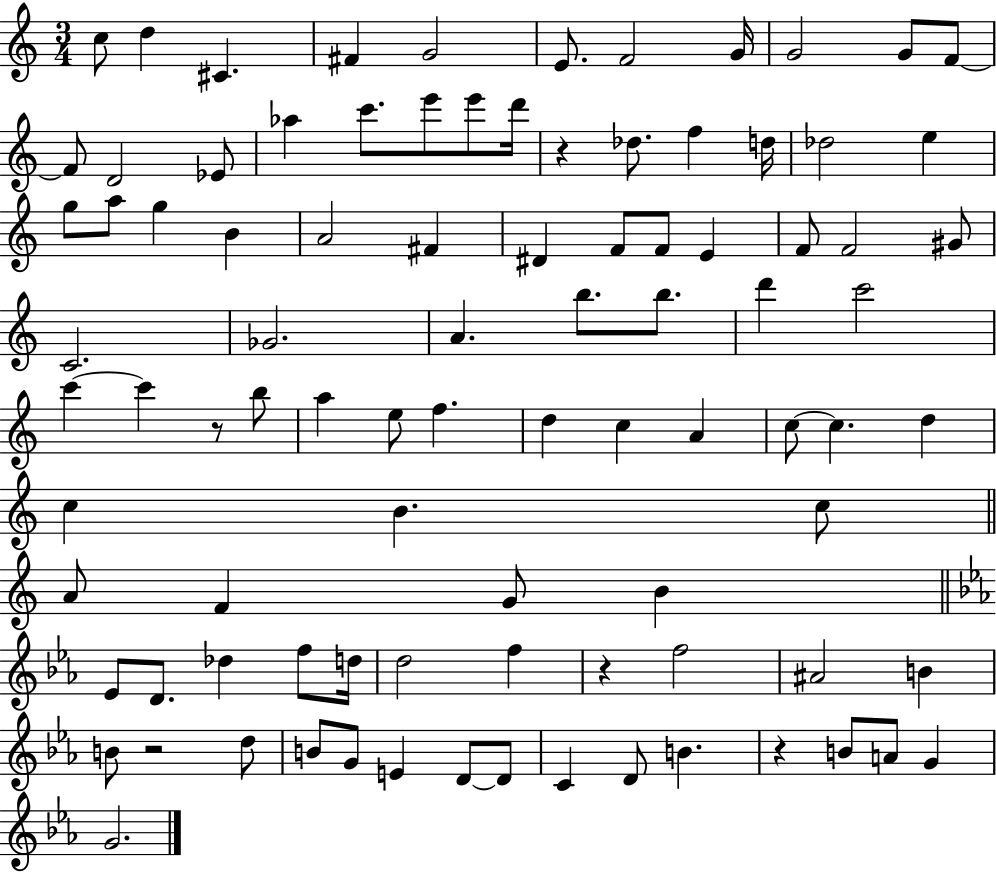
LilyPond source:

{
  \clef treble
  \numericTimeSignature
  \time 3/4
  \key c \major
  c''8 d''4 cis'4. | fis'4 g'2 | e'8. f'2 g'16 | g'2 g'8 f'8~ | \break f'8 d'2 ees'8 | aes''4 c'''8. e'''8 e'''8 d'''16 | r4 des''8. f''4 d''16 | des''2 e''4 | \break g''8 a''8 g''4 b'4 | a'2 fis'4 | dis'4 f'8 f'8 e'4 | f'8 f'2 gis'8 | \break c'2. | ges'2. | a'4. b''8. b''8. | d'''4 c'''2 | \break c'''4~ c'''4 r8 b''8 | a''4 e''8 f''4. | d''4 c''4 a'4 | c''8~ c''4. d''4 | \break c''4 b'4. c''8 | \bar "||" \break \key c \major a'8 f'4 g'8 b'4 | \bar "||" \break \key ees \major ees'8 d'8. des''4 f''8 d''16 | d''2 f''4 | r4 f''2 | ais'2 b'4 | \break b'8 r2 d''8 | b'8 g'8 e'4 d'8~ d'8 | c'4 d'8 b'4. | r4 b'8 a'8 g'4 | \break g'2. | \bar "|."
}